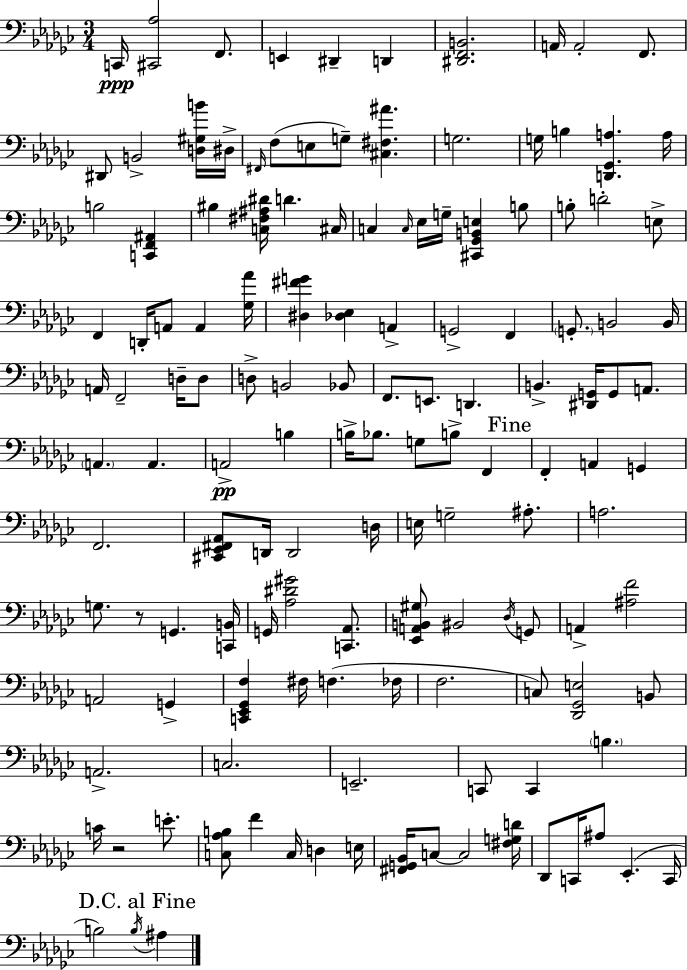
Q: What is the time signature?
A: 3/4